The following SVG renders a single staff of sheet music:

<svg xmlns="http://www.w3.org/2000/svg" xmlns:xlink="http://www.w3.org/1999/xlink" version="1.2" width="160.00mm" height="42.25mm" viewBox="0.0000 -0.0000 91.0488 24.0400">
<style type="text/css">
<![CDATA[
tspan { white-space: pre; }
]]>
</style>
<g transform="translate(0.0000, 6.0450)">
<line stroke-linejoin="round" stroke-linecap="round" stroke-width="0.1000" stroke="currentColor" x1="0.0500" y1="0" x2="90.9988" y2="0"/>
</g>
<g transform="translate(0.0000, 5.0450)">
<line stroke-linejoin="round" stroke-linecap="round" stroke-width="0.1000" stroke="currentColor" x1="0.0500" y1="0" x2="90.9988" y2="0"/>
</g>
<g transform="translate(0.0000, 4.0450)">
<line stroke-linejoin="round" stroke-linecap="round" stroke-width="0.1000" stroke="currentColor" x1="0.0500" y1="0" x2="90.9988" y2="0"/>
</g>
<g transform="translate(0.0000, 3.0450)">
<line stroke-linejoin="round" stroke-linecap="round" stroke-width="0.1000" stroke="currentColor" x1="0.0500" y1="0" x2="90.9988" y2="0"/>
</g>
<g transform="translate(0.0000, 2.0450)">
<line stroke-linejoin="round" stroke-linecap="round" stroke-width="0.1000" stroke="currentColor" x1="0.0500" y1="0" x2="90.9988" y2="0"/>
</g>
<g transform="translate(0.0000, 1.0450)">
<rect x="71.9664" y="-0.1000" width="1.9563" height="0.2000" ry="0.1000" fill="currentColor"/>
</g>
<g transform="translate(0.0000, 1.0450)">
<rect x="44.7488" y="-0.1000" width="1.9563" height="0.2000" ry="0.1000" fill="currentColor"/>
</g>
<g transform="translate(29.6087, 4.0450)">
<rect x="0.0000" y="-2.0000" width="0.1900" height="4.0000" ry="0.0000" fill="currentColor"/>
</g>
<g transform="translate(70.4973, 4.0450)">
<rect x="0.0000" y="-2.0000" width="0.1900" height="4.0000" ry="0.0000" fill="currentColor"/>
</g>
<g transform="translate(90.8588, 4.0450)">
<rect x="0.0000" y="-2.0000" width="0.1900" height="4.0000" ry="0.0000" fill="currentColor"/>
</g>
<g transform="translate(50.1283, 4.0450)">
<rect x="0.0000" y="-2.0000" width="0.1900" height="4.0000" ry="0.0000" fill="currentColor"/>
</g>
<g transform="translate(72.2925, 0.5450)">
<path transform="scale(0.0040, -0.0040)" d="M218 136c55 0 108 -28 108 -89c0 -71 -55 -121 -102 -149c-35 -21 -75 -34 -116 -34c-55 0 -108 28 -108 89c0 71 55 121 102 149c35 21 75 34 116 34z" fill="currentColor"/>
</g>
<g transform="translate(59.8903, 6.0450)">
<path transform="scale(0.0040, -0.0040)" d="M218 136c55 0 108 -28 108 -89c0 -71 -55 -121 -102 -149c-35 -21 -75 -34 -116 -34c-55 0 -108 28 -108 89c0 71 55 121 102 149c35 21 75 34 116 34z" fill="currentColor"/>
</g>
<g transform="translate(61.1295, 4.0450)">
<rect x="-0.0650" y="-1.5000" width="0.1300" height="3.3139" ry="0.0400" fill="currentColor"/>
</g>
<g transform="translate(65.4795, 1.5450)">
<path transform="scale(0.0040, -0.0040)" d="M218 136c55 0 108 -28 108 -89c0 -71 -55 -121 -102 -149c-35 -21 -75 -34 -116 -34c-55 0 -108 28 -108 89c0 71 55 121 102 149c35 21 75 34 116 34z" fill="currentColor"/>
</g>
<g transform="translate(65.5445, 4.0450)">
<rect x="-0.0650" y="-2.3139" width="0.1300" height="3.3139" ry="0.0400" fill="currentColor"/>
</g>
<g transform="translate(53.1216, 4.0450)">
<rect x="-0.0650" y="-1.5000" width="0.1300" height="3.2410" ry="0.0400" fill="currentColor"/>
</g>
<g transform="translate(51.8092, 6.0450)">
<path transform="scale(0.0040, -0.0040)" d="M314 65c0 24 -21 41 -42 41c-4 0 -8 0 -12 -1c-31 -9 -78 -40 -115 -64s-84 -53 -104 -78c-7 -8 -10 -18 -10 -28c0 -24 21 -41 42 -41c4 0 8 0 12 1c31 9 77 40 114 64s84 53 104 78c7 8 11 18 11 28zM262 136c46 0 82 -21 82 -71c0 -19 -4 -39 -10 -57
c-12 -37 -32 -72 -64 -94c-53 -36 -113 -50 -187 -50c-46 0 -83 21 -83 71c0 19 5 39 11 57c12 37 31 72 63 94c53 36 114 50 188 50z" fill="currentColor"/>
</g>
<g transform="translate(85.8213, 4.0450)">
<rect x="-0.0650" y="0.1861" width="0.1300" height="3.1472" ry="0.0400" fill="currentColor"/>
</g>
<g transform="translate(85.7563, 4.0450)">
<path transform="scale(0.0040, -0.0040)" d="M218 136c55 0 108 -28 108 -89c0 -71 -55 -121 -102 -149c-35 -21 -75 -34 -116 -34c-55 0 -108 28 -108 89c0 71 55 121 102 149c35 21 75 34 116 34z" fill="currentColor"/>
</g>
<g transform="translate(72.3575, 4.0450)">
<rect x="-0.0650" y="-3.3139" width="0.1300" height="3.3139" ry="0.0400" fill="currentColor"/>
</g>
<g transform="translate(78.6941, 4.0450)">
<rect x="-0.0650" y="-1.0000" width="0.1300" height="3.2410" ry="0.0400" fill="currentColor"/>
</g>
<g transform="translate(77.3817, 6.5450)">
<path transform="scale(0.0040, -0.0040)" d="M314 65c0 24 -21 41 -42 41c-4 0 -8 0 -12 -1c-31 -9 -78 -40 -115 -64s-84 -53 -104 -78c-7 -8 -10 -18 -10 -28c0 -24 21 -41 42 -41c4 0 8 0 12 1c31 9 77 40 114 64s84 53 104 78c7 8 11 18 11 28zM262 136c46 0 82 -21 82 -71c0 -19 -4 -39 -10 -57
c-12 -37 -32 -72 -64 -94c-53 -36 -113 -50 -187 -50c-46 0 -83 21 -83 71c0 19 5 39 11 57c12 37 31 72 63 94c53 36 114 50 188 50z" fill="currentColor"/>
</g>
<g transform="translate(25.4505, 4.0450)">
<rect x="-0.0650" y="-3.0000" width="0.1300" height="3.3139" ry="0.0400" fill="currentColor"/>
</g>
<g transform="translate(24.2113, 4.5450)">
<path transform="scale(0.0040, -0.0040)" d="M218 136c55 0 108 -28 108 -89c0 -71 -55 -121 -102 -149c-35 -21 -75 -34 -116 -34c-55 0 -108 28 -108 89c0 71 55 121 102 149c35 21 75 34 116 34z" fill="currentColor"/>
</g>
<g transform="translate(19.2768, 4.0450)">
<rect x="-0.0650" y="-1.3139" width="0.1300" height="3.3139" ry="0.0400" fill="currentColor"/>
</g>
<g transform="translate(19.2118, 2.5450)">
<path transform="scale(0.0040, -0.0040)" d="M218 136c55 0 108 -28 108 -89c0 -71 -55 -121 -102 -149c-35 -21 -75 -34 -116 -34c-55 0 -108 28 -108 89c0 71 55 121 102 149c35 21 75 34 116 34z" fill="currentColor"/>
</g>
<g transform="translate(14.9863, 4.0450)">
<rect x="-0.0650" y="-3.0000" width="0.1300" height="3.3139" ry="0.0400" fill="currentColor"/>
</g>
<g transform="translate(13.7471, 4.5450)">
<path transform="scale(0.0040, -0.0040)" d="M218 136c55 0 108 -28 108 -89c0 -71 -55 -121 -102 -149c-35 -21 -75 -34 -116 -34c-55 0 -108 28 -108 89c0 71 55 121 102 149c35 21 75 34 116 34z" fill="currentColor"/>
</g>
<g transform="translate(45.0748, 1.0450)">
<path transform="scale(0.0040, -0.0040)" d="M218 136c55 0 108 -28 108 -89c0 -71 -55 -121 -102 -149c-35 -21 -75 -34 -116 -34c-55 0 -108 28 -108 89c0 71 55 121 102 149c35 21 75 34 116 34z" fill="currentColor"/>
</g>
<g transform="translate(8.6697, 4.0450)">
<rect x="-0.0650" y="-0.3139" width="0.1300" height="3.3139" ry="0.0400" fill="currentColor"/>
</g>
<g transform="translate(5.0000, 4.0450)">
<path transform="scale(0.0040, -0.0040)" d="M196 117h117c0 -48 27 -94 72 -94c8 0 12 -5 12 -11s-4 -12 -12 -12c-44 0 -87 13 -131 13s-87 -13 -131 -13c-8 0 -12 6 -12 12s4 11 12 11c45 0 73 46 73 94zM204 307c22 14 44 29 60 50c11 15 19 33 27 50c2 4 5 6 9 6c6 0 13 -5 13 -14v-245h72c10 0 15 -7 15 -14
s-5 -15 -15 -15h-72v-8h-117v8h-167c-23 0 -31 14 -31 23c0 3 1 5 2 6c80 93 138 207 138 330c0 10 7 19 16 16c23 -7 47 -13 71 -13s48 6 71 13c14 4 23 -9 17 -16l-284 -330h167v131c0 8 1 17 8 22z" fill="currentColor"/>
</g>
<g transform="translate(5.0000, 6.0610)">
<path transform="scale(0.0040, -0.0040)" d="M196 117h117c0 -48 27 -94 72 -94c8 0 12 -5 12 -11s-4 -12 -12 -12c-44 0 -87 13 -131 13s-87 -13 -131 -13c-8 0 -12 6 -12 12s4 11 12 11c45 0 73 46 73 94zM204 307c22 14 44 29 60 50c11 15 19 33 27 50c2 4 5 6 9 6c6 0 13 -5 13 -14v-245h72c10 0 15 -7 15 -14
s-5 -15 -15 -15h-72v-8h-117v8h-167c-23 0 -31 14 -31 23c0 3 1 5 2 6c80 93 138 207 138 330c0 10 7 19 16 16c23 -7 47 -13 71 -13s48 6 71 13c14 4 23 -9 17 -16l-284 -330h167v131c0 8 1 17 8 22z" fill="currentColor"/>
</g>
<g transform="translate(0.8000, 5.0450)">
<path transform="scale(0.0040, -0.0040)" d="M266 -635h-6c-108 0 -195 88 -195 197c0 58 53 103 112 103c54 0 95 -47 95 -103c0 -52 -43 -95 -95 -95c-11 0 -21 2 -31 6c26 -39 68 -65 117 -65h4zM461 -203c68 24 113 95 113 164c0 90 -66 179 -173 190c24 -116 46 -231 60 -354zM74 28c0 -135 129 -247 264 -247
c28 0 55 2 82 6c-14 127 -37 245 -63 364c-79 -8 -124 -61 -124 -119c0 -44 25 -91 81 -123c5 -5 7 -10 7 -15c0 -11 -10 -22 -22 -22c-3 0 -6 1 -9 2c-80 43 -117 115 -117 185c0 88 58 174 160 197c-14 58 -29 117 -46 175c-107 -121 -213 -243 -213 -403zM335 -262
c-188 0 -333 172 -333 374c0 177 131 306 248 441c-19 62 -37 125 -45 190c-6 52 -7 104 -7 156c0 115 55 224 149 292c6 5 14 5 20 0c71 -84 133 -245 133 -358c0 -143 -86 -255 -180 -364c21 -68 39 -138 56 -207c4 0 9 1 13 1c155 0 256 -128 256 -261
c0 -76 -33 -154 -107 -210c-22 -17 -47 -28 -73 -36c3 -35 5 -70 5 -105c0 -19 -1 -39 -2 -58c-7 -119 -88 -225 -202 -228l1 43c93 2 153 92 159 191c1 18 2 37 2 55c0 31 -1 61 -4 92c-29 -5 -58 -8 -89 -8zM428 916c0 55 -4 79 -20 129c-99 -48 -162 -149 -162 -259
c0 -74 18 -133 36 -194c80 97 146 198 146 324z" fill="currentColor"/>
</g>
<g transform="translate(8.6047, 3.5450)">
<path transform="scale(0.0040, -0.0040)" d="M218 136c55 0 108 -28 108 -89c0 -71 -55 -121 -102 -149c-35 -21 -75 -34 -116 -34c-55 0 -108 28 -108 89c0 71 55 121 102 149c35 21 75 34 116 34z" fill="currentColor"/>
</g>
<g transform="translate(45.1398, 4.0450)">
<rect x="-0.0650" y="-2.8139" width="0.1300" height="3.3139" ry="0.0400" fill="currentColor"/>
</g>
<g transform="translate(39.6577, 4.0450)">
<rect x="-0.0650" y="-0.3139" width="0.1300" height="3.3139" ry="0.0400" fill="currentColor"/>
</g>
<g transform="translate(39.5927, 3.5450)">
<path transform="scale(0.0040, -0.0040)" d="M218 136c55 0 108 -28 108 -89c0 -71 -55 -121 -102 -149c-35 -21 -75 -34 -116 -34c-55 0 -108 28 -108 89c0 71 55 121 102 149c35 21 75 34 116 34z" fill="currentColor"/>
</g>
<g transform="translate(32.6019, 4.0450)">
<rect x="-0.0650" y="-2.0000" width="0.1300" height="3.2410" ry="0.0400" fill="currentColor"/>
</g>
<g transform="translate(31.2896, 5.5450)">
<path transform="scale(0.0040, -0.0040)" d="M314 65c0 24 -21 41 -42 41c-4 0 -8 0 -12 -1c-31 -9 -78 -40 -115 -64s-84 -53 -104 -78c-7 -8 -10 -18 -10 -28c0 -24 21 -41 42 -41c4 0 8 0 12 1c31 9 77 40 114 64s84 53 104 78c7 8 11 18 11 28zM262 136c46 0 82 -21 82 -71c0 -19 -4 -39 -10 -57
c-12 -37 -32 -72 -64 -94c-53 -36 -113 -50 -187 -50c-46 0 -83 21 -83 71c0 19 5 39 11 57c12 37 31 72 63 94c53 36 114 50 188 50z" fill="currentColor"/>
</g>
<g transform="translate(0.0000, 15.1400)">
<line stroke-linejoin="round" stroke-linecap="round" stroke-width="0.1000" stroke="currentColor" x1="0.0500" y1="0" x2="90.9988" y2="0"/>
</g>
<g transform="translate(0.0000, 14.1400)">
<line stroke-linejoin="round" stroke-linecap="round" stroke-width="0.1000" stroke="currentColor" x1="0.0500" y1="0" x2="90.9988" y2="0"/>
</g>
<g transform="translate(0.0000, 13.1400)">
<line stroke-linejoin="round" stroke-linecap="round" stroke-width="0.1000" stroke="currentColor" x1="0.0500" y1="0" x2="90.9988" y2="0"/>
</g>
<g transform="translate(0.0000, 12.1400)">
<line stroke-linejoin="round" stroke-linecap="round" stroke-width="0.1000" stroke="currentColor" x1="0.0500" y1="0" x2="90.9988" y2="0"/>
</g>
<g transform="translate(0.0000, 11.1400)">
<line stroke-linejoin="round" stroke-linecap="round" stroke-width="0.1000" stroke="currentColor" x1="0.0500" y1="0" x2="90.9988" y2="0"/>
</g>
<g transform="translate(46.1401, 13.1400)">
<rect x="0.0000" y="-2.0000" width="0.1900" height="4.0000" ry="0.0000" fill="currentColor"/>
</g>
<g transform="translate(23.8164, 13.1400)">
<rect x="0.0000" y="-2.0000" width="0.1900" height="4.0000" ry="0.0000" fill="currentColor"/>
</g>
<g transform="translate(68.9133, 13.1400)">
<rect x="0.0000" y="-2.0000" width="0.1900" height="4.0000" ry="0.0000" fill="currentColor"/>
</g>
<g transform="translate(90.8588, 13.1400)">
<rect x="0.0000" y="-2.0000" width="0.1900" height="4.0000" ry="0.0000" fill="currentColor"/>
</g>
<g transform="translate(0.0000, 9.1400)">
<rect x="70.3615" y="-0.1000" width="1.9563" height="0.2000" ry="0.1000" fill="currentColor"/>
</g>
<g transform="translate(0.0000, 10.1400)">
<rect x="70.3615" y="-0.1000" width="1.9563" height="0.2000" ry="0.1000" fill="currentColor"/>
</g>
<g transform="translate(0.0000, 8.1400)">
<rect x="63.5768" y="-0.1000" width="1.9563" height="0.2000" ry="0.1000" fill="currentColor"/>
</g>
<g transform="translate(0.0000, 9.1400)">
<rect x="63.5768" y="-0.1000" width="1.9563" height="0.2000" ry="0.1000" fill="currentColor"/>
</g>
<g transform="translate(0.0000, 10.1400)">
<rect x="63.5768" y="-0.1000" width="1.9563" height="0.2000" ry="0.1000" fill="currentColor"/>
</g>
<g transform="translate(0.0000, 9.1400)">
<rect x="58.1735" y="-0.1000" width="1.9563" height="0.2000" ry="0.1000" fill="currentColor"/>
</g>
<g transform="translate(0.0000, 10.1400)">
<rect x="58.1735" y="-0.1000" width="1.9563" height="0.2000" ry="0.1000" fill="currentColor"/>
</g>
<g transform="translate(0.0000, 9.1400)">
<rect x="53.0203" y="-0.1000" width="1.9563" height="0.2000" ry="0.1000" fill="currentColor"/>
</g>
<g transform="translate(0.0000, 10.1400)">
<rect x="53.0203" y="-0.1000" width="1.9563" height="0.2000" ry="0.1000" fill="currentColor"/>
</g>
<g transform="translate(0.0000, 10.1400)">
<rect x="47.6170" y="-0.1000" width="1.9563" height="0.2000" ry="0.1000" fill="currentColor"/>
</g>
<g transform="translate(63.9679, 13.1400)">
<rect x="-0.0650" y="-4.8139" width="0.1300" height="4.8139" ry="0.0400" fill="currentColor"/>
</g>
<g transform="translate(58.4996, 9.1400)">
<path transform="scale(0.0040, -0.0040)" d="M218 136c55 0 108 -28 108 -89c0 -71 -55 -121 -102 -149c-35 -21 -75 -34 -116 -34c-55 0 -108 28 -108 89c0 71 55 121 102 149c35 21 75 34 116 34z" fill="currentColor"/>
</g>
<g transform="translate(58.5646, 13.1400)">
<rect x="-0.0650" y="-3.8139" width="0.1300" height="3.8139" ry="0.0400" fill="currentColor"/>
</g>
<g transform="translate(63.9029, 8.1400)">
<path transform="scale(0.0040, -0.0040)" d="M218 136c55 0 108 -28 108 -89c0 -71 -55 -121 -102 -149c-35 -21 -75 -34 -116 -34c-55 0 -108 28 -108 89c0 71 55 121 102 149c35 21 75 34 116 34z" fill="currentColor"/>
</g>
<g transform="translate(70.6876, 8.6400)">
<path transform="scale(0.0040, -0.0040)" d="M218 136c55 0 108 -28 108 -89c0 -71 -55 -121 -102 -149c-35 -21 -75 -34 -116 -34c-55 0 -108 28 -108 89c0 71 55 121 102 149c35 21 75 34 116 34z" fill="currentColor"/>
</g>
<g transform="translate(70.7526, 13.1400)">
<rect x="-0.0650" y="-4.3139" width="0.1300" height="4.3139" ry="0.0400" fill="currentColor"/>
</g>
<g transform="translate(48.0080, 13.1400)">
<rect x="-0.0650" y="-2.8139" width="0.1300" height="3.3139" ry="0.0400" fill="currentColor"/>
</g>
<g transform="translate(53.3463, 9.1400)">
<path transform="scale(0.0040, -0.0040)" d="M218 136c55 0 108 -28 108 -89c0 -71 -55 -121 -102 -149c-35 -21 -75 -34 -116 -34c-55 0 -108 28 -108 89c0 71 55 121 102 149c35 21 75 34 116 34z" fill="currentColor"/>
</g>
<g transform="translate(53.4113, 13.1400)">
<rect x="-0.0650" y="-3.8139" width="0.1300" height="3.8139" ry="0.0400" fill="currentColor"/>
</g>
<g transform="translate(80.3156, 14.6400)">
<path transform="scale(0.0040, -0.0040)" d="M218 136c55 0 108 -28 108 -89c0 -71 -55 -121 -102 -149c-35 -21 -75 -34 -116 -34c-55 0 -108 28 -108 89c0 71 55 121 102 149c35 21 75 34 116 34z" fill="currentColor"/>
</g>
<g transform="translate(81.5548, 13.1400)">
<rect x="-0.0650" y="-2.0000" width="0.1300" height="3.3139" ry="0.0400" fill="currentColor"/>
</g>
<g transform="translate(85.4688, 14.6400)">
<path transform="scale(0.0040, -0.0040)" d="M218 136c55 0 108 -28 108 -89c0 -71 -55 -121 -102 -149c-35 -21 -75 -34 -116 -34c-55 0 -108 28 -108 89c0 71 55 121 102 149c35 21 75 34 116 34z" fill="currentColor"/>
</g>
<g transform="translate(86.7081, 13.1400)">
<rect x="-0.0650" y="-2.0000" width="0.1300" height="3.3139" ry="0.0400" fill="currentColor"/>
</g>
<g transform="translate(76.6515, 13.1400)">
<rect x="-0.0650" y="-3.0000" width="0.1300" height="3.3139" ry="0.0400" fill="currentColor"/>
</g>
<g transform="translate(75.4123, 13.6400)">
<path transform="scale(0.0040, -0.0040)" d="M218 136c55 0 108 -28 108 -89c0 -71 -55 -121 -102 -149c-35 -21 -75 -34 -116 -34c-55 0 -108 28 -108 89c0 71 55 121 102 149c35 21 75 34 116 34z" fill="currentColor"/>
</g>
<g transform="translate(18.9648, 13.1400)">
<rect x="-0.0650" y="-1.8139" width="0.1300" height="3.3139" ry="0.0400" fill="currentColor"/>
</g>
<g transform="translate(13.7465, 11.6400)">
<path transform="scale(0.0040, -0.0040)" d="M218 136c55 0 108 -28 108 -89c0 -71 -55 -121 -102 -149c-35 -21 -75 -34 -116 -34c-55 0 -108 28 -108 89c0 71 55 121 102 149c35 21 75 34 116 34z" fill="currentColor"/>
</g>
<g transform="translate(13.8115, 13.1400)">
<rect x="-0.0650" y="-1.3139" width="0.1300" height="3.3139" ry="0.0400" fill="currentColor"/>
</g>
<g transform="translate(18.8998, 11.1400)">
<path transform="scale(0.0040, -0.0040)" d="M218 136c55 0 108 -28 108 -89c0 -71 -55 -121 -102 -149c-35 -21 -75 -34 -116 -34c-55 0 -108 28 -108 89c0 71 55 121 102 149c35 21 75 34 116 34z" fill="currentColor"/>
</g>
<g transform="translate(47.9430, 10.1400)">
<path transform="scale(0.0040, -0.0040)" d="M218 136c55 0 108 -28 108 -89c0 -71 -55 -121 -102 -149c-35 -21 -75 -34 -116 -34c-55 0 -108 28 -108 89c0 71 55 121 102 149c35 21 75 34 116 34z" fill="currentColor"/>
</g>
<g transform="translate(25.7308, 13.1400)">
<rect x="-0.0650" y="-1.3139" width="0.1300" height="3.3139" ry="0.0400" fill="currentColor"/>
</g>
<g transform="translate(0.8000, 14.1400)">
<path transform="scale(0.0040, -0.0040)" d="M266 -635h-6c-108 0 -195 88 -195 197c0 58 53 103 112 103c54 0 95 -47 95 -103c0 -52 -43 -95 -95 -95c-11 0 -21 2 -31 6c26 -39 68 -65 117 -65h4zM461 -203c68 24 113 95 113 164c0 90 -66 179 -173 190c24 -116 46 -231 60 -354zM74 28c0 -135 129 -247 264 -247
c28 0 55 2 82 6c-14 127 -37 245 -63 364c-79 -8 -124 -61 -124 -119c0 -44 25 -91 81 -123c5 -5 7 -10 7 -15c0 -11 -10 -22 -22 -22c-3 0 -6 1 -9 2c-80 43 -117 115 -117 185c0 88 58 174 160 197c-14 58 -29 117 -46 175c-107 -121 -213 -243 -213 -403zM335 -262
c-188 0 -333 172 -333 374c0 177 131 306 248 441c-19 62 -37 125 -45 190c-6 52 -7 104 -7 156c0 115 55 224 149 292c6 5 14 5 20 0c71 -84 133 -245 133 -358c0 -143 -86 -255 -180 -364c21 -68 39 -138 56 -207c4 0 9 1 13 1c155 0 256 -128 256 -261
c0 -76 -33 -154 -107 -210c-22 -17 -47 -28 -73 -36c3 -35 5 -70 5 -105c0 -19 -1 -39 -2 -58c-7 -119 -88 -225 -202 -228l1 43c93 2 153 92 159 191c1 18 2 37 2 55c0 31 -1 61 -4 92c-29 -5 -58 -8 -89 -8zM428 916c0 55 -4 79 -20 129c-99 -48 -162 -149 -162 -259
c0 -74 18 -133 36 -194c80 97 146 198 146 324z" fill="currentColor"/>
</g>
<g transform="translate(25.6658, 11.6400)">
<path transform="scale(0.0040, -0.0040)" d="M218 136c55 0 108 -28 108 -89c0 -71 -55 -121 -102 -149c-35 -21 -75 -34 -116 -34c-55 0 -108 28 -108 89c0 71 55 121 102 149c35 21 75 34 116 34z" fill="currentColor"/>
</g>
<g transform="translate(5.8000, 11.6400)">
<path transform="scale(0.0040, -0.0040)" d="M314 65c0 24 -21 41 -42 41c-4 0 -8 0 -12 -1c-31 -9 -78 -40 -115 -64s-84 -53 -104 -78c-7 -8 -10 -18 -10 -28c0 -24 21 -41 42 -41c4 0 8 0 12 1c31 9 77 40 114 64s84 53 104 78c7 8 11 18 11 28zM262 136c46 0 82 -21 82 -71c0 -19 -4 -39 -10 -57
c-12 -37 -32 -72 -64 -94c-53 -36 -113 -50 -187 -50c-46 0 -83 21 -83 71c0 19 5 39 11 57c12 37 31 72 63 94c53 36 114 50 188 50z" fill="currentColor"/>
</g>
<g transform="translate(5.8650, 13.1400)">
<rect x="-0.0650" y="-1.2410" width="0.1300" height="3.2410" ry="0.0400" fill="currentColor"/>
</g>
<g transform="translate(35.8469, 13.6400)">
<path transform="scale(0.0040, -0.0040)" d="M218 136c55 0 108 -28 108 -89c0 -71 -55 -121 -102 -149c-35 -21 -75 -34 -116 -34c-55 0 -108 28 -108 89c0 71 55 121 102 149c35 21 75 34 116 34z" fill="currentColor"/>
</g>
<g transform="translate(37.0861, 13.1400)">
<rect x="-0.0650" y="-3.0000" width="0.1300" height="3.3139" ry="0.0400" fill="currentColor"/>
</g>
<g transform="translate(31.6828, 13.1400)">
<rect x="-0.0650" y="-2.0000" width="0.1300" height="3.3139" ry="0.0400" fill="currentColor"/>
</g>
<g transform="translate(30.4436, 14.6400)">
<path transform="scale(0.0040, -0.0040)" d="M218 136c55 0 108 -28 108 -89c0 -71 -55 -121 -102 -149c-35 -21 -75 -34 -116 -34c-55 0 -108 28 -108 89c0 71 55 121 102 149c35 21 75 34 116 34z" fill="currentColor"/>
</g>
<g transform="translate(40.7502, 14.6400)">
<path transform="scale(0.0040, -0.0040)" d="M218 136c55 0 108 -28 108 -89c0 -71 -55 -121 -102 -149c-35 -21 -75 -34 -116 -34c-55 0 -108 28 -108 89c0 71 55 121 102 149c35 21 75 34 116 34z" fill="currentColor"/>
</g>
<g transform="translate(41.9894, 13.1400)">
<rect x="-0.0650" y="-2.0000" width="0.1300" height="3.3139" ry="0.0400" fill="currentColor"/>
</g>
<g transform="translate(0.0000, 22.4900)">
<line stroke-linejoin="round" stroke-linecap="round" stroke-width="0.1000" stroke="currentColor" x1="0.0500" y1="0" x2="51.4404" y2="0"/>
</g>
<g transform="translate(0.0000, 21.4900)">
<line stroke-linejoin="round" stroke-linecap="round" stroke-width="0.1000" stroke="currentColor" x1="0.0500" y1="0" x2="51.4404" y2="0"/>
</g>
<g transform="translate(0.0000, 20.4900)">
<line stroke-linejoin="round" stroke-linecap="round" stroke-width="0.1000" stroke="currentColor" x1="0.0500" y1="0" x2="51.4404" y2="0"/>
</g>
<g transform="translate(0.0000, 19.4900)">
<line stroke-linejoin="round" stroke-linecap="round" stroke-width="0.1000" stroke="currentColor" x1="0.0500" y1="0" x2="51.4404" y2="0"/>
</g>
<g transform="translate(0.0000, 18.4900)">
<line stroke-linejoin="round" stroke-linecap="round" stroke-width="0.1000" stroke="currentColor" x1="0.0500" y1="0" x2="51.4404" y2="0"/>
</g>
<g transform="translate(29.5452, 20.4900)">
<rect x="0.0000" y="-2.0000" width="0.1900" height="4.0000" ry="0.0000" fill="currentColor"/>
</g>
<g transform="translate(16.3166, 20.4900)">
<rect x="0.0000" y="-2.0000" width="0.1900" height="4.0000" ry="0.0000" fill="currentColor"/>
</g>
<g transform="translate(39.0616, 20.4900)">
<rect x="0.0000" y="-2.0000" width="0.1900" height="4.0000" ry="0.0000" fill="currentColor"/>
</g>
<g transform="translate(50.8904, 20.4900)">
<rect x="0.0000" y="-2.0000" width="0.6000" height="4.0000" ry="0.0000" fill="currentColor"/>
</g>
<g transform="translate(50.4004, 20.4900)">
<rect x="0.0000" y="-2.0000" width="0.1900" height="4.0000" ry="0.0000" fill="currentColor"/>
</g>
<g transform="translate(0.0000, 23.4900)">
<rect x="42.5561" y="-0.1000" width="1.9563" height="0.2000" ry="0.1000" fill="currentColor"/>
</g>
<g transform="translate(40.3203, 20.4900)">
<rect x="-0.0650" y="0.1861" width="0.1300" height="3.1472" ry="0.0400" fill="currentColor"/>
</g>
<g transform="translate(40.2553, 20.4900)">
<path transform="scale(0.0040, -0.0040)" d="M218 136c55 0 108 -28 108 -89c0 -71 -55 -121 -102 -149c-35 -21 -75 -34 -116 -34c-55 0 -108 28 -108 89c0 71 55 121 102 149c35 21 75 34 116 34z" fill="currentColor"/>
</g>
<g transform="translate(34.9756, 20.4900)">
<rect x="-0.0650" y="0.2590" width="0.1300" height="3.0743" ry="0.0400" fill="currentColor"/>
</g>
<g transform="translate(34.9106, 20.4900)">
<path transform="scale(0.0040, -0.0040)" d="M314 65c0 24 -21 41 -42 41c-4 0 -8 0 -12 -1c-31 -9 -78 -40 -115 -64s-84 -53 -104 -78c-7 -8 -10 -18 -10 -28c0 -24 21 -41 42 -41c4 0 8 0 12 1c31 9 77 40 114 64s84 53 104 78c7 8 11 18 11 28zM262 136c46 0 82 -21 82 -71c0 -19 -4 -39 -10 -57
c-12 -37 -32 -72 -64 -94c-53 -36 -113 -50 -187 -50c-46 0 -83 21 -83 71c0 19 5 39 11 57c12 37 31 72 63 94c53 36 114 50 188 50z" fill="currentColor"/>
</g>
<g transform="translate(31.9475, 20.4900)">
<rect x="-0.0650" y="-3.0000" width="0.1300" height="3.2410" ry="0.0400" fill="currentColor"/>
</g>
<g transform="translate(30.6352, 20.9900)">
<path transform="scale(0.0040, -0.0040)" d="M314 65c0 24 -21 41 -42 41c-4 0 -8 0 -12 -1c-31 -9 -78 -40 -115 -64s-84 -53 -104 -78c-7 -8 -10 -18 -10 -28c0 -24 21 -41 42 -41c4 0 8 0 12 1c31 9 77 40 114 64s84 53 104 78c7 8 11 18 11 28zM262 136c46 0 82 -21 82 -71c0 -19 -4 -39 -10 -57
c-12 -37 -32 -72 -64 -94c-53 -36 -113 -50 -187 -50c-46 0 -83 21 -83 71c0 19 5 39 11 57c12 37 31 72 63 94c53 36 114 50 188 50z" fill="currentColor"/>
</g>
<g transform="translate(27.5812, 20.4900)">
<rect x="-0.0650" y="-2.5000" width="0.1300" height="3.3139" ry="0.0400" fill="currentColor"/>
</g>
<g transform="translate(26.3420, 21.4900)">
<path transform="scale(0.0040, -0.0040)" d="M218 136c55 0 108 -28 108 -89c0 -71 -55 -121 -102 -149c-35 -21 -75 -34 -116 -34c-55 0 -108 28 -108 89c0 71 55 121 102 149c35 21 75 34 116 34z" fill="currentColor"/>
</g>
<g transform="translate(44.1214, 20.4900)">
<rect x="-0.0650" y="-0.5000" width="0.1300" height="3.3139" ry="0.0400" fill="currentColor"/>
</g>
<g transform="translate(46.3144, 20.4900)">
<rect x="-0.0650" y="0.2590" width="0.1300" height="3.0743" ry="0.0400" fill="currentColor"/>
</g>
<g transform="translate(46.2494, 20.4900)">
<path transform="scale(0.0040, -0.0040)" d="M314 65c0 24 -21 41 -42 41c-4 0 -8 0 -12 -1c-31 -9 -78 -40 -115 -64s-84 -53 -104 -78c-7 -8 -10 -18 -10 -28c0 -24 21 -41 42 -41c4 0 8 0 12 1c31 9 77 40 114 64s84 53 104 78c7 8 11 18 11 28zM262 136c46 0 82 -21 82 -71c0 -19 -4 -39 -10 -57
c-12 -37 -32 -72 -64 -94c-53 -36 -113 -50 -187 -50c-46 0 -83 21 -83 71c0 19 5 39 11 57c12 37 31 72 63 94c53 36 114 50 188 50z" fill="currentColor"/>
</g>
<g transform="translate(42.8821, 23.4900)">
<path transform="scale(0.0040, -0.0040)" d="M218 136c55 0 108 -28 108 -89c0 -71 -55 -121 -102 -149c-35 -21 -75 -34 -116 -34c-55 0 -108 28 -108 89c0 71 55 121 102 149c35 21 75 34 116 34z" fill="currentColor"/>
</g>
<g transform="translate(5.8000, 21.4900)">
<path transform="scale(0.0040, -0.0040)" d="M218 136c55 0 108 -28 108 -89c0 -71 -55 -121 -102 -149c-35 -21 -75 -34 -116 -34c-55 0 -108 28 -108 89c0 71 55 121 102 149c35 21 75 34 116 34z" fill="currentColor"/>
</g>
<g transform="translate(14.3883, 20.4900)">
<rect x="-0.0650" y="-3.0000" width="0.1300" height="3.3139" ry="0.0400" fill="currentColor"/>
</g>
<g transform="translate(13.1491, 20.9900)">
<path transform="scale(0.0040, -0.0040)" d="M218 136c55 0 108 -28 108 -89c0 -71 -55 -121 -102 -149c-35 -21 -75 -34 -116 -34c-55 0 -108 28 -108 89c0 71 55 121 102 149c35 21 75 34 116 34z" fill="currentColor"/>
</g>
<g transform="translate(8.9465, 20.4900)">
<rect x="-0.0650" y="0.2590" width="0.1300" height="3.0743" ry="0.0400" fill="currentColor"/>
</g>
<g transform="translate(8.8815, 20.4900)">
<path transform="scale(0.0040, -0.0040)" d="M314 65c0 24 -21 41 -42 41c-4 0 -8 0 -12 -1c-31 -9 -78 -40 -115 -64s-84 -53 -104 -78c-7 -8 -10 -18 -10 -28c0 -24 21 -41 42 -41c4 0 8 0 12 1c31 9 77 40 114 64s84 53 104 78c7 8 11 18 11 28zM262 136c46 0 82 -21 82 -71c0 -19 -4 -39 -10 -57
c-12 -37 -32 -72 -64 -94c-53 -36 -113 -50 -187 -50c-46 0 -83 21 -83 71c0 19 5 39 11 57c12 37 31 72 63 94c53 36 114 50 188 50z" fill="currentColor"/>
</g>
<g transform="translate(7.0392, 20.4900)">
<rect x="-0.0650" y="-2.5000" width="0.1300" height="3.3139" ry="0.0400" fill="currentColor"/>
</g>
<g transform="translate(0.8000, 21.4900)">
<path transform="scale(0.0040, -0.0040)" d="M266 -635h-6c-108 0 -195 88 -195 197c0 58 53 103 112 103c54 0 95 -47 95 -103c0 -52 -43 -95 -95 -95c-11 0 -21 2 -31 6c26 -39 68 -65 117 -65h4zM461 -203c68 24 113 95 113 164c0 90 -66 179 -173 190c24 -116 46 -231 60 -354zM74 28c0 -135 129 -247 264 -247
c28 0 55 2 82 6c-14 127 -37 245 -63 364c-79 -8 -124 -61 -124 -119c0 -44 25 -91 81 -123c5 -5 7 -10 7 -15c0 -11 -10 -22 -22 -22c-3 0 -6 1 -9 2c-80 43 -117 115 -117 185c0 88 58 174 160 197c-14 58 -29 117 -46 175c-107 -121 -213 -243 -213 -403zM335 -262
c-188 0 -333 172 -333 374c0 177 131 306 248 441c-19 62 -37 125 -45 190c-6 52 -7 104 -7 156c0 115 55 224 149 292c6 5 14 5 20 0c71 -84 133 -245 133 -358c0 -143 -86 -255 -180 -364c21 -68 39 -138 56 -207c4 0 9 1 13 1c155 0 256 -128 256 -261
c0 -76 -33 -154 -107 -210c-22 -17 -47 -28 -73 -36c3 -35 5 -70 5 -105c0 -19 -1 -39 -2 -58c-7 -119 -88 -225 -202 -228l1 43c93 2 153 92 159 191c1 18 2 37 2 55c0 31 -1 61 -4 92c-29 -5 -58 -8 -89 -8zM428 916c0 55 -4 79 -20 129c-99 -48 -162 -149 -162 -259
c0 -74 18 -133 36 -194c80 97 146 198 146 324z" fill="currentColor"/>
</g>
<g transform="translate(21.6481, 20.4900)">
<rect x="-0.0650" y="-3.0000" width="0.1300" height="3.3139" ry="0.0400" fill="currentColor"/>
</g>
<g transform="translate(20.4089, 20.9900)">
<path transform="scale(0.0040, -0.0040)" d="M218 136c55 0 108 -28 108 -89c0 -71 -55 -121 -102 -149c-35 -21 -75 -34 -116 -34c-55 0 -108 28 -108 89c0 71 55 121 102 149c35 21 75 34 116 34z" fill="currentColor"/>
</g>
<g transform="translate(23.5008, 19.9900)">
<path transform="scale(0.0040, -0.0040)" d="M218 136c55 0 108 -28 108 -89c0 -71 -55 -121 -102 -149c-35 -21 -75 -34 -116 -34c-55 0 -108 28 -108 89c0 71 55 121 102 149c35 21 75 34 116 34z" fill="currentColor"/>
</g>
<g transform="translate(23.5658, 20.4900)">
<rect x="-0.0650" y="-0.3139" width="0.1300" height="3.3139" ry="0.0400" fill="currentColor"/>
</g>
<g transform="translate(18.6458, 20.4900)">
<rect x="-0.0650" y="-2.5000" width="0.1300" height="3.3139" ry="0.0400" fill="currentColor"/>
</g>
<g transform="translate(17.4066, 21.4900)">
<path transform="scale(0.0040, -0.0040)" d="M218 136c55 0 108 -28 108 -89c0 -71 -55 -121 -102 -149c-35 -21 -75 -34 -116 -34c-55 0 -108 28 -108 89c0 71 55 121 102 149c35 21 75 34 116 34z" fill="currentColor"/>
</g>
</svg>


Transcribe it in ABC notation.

X:1
T:
M:4/4
L:1/8
K:C
c2 A2 e2 A2 | F4 c2 a2 | E4 E2 g2 | b2 D4 B2 |
e4 e2 f2 | e2 F2 A2 F2 | a2 c'2 c'2 e'2 | d'2 A2 F2 F2 |
G2 B4 A2 | G2 A2 c2 G2 | A4 B4 | B2 C2 B4 |]